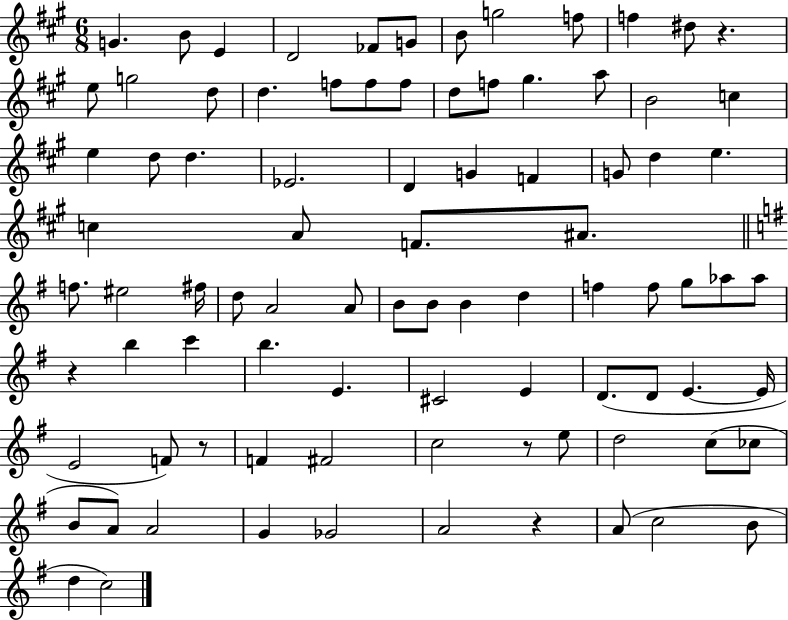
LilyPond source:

{
  \clef treble
  \numericTimeSignature
  \time 6/8
  \key a \major
  g'4. b'8 e'4 | d'2 fes'8 g'8 | b'8 g''2 f''8 | f''4 dis''8 r4. | \break e''8 g''2 d''8 | d''4. f''8 f''8 f''8 | d''8 f''8 gis''4. a''8 | b'2 c''4 | \break e''4 d''8 d''4. | ees'2. | d'4 g'4 f'4 | g'8 d''4 e''4. | \break c''4 a'8 f'8. ais'8. | \bar "||" \break \key g \major f''8. eis''2 fis''16 | d''8 a'2 a'8 | b'8 b'8 b'4 d''4 | f''4 f''8 g''8 aes''8 aes''8 | \break r4 b''4 c'''4 | b''4. e'4. | cis'2 e'4 | d'8.( d'8 e'4.~ e'16 | \break e'2 f'8) r8 | f'4 fis'2 | c''2 r8 e''8 | d''2 c''8( ces''8 | \break b'8 a'8) a'2 | g'4 ges'2 | a'2 r4 | a'8( c''2 b'8 | \break d''4 c''2) | \bar "|."
}